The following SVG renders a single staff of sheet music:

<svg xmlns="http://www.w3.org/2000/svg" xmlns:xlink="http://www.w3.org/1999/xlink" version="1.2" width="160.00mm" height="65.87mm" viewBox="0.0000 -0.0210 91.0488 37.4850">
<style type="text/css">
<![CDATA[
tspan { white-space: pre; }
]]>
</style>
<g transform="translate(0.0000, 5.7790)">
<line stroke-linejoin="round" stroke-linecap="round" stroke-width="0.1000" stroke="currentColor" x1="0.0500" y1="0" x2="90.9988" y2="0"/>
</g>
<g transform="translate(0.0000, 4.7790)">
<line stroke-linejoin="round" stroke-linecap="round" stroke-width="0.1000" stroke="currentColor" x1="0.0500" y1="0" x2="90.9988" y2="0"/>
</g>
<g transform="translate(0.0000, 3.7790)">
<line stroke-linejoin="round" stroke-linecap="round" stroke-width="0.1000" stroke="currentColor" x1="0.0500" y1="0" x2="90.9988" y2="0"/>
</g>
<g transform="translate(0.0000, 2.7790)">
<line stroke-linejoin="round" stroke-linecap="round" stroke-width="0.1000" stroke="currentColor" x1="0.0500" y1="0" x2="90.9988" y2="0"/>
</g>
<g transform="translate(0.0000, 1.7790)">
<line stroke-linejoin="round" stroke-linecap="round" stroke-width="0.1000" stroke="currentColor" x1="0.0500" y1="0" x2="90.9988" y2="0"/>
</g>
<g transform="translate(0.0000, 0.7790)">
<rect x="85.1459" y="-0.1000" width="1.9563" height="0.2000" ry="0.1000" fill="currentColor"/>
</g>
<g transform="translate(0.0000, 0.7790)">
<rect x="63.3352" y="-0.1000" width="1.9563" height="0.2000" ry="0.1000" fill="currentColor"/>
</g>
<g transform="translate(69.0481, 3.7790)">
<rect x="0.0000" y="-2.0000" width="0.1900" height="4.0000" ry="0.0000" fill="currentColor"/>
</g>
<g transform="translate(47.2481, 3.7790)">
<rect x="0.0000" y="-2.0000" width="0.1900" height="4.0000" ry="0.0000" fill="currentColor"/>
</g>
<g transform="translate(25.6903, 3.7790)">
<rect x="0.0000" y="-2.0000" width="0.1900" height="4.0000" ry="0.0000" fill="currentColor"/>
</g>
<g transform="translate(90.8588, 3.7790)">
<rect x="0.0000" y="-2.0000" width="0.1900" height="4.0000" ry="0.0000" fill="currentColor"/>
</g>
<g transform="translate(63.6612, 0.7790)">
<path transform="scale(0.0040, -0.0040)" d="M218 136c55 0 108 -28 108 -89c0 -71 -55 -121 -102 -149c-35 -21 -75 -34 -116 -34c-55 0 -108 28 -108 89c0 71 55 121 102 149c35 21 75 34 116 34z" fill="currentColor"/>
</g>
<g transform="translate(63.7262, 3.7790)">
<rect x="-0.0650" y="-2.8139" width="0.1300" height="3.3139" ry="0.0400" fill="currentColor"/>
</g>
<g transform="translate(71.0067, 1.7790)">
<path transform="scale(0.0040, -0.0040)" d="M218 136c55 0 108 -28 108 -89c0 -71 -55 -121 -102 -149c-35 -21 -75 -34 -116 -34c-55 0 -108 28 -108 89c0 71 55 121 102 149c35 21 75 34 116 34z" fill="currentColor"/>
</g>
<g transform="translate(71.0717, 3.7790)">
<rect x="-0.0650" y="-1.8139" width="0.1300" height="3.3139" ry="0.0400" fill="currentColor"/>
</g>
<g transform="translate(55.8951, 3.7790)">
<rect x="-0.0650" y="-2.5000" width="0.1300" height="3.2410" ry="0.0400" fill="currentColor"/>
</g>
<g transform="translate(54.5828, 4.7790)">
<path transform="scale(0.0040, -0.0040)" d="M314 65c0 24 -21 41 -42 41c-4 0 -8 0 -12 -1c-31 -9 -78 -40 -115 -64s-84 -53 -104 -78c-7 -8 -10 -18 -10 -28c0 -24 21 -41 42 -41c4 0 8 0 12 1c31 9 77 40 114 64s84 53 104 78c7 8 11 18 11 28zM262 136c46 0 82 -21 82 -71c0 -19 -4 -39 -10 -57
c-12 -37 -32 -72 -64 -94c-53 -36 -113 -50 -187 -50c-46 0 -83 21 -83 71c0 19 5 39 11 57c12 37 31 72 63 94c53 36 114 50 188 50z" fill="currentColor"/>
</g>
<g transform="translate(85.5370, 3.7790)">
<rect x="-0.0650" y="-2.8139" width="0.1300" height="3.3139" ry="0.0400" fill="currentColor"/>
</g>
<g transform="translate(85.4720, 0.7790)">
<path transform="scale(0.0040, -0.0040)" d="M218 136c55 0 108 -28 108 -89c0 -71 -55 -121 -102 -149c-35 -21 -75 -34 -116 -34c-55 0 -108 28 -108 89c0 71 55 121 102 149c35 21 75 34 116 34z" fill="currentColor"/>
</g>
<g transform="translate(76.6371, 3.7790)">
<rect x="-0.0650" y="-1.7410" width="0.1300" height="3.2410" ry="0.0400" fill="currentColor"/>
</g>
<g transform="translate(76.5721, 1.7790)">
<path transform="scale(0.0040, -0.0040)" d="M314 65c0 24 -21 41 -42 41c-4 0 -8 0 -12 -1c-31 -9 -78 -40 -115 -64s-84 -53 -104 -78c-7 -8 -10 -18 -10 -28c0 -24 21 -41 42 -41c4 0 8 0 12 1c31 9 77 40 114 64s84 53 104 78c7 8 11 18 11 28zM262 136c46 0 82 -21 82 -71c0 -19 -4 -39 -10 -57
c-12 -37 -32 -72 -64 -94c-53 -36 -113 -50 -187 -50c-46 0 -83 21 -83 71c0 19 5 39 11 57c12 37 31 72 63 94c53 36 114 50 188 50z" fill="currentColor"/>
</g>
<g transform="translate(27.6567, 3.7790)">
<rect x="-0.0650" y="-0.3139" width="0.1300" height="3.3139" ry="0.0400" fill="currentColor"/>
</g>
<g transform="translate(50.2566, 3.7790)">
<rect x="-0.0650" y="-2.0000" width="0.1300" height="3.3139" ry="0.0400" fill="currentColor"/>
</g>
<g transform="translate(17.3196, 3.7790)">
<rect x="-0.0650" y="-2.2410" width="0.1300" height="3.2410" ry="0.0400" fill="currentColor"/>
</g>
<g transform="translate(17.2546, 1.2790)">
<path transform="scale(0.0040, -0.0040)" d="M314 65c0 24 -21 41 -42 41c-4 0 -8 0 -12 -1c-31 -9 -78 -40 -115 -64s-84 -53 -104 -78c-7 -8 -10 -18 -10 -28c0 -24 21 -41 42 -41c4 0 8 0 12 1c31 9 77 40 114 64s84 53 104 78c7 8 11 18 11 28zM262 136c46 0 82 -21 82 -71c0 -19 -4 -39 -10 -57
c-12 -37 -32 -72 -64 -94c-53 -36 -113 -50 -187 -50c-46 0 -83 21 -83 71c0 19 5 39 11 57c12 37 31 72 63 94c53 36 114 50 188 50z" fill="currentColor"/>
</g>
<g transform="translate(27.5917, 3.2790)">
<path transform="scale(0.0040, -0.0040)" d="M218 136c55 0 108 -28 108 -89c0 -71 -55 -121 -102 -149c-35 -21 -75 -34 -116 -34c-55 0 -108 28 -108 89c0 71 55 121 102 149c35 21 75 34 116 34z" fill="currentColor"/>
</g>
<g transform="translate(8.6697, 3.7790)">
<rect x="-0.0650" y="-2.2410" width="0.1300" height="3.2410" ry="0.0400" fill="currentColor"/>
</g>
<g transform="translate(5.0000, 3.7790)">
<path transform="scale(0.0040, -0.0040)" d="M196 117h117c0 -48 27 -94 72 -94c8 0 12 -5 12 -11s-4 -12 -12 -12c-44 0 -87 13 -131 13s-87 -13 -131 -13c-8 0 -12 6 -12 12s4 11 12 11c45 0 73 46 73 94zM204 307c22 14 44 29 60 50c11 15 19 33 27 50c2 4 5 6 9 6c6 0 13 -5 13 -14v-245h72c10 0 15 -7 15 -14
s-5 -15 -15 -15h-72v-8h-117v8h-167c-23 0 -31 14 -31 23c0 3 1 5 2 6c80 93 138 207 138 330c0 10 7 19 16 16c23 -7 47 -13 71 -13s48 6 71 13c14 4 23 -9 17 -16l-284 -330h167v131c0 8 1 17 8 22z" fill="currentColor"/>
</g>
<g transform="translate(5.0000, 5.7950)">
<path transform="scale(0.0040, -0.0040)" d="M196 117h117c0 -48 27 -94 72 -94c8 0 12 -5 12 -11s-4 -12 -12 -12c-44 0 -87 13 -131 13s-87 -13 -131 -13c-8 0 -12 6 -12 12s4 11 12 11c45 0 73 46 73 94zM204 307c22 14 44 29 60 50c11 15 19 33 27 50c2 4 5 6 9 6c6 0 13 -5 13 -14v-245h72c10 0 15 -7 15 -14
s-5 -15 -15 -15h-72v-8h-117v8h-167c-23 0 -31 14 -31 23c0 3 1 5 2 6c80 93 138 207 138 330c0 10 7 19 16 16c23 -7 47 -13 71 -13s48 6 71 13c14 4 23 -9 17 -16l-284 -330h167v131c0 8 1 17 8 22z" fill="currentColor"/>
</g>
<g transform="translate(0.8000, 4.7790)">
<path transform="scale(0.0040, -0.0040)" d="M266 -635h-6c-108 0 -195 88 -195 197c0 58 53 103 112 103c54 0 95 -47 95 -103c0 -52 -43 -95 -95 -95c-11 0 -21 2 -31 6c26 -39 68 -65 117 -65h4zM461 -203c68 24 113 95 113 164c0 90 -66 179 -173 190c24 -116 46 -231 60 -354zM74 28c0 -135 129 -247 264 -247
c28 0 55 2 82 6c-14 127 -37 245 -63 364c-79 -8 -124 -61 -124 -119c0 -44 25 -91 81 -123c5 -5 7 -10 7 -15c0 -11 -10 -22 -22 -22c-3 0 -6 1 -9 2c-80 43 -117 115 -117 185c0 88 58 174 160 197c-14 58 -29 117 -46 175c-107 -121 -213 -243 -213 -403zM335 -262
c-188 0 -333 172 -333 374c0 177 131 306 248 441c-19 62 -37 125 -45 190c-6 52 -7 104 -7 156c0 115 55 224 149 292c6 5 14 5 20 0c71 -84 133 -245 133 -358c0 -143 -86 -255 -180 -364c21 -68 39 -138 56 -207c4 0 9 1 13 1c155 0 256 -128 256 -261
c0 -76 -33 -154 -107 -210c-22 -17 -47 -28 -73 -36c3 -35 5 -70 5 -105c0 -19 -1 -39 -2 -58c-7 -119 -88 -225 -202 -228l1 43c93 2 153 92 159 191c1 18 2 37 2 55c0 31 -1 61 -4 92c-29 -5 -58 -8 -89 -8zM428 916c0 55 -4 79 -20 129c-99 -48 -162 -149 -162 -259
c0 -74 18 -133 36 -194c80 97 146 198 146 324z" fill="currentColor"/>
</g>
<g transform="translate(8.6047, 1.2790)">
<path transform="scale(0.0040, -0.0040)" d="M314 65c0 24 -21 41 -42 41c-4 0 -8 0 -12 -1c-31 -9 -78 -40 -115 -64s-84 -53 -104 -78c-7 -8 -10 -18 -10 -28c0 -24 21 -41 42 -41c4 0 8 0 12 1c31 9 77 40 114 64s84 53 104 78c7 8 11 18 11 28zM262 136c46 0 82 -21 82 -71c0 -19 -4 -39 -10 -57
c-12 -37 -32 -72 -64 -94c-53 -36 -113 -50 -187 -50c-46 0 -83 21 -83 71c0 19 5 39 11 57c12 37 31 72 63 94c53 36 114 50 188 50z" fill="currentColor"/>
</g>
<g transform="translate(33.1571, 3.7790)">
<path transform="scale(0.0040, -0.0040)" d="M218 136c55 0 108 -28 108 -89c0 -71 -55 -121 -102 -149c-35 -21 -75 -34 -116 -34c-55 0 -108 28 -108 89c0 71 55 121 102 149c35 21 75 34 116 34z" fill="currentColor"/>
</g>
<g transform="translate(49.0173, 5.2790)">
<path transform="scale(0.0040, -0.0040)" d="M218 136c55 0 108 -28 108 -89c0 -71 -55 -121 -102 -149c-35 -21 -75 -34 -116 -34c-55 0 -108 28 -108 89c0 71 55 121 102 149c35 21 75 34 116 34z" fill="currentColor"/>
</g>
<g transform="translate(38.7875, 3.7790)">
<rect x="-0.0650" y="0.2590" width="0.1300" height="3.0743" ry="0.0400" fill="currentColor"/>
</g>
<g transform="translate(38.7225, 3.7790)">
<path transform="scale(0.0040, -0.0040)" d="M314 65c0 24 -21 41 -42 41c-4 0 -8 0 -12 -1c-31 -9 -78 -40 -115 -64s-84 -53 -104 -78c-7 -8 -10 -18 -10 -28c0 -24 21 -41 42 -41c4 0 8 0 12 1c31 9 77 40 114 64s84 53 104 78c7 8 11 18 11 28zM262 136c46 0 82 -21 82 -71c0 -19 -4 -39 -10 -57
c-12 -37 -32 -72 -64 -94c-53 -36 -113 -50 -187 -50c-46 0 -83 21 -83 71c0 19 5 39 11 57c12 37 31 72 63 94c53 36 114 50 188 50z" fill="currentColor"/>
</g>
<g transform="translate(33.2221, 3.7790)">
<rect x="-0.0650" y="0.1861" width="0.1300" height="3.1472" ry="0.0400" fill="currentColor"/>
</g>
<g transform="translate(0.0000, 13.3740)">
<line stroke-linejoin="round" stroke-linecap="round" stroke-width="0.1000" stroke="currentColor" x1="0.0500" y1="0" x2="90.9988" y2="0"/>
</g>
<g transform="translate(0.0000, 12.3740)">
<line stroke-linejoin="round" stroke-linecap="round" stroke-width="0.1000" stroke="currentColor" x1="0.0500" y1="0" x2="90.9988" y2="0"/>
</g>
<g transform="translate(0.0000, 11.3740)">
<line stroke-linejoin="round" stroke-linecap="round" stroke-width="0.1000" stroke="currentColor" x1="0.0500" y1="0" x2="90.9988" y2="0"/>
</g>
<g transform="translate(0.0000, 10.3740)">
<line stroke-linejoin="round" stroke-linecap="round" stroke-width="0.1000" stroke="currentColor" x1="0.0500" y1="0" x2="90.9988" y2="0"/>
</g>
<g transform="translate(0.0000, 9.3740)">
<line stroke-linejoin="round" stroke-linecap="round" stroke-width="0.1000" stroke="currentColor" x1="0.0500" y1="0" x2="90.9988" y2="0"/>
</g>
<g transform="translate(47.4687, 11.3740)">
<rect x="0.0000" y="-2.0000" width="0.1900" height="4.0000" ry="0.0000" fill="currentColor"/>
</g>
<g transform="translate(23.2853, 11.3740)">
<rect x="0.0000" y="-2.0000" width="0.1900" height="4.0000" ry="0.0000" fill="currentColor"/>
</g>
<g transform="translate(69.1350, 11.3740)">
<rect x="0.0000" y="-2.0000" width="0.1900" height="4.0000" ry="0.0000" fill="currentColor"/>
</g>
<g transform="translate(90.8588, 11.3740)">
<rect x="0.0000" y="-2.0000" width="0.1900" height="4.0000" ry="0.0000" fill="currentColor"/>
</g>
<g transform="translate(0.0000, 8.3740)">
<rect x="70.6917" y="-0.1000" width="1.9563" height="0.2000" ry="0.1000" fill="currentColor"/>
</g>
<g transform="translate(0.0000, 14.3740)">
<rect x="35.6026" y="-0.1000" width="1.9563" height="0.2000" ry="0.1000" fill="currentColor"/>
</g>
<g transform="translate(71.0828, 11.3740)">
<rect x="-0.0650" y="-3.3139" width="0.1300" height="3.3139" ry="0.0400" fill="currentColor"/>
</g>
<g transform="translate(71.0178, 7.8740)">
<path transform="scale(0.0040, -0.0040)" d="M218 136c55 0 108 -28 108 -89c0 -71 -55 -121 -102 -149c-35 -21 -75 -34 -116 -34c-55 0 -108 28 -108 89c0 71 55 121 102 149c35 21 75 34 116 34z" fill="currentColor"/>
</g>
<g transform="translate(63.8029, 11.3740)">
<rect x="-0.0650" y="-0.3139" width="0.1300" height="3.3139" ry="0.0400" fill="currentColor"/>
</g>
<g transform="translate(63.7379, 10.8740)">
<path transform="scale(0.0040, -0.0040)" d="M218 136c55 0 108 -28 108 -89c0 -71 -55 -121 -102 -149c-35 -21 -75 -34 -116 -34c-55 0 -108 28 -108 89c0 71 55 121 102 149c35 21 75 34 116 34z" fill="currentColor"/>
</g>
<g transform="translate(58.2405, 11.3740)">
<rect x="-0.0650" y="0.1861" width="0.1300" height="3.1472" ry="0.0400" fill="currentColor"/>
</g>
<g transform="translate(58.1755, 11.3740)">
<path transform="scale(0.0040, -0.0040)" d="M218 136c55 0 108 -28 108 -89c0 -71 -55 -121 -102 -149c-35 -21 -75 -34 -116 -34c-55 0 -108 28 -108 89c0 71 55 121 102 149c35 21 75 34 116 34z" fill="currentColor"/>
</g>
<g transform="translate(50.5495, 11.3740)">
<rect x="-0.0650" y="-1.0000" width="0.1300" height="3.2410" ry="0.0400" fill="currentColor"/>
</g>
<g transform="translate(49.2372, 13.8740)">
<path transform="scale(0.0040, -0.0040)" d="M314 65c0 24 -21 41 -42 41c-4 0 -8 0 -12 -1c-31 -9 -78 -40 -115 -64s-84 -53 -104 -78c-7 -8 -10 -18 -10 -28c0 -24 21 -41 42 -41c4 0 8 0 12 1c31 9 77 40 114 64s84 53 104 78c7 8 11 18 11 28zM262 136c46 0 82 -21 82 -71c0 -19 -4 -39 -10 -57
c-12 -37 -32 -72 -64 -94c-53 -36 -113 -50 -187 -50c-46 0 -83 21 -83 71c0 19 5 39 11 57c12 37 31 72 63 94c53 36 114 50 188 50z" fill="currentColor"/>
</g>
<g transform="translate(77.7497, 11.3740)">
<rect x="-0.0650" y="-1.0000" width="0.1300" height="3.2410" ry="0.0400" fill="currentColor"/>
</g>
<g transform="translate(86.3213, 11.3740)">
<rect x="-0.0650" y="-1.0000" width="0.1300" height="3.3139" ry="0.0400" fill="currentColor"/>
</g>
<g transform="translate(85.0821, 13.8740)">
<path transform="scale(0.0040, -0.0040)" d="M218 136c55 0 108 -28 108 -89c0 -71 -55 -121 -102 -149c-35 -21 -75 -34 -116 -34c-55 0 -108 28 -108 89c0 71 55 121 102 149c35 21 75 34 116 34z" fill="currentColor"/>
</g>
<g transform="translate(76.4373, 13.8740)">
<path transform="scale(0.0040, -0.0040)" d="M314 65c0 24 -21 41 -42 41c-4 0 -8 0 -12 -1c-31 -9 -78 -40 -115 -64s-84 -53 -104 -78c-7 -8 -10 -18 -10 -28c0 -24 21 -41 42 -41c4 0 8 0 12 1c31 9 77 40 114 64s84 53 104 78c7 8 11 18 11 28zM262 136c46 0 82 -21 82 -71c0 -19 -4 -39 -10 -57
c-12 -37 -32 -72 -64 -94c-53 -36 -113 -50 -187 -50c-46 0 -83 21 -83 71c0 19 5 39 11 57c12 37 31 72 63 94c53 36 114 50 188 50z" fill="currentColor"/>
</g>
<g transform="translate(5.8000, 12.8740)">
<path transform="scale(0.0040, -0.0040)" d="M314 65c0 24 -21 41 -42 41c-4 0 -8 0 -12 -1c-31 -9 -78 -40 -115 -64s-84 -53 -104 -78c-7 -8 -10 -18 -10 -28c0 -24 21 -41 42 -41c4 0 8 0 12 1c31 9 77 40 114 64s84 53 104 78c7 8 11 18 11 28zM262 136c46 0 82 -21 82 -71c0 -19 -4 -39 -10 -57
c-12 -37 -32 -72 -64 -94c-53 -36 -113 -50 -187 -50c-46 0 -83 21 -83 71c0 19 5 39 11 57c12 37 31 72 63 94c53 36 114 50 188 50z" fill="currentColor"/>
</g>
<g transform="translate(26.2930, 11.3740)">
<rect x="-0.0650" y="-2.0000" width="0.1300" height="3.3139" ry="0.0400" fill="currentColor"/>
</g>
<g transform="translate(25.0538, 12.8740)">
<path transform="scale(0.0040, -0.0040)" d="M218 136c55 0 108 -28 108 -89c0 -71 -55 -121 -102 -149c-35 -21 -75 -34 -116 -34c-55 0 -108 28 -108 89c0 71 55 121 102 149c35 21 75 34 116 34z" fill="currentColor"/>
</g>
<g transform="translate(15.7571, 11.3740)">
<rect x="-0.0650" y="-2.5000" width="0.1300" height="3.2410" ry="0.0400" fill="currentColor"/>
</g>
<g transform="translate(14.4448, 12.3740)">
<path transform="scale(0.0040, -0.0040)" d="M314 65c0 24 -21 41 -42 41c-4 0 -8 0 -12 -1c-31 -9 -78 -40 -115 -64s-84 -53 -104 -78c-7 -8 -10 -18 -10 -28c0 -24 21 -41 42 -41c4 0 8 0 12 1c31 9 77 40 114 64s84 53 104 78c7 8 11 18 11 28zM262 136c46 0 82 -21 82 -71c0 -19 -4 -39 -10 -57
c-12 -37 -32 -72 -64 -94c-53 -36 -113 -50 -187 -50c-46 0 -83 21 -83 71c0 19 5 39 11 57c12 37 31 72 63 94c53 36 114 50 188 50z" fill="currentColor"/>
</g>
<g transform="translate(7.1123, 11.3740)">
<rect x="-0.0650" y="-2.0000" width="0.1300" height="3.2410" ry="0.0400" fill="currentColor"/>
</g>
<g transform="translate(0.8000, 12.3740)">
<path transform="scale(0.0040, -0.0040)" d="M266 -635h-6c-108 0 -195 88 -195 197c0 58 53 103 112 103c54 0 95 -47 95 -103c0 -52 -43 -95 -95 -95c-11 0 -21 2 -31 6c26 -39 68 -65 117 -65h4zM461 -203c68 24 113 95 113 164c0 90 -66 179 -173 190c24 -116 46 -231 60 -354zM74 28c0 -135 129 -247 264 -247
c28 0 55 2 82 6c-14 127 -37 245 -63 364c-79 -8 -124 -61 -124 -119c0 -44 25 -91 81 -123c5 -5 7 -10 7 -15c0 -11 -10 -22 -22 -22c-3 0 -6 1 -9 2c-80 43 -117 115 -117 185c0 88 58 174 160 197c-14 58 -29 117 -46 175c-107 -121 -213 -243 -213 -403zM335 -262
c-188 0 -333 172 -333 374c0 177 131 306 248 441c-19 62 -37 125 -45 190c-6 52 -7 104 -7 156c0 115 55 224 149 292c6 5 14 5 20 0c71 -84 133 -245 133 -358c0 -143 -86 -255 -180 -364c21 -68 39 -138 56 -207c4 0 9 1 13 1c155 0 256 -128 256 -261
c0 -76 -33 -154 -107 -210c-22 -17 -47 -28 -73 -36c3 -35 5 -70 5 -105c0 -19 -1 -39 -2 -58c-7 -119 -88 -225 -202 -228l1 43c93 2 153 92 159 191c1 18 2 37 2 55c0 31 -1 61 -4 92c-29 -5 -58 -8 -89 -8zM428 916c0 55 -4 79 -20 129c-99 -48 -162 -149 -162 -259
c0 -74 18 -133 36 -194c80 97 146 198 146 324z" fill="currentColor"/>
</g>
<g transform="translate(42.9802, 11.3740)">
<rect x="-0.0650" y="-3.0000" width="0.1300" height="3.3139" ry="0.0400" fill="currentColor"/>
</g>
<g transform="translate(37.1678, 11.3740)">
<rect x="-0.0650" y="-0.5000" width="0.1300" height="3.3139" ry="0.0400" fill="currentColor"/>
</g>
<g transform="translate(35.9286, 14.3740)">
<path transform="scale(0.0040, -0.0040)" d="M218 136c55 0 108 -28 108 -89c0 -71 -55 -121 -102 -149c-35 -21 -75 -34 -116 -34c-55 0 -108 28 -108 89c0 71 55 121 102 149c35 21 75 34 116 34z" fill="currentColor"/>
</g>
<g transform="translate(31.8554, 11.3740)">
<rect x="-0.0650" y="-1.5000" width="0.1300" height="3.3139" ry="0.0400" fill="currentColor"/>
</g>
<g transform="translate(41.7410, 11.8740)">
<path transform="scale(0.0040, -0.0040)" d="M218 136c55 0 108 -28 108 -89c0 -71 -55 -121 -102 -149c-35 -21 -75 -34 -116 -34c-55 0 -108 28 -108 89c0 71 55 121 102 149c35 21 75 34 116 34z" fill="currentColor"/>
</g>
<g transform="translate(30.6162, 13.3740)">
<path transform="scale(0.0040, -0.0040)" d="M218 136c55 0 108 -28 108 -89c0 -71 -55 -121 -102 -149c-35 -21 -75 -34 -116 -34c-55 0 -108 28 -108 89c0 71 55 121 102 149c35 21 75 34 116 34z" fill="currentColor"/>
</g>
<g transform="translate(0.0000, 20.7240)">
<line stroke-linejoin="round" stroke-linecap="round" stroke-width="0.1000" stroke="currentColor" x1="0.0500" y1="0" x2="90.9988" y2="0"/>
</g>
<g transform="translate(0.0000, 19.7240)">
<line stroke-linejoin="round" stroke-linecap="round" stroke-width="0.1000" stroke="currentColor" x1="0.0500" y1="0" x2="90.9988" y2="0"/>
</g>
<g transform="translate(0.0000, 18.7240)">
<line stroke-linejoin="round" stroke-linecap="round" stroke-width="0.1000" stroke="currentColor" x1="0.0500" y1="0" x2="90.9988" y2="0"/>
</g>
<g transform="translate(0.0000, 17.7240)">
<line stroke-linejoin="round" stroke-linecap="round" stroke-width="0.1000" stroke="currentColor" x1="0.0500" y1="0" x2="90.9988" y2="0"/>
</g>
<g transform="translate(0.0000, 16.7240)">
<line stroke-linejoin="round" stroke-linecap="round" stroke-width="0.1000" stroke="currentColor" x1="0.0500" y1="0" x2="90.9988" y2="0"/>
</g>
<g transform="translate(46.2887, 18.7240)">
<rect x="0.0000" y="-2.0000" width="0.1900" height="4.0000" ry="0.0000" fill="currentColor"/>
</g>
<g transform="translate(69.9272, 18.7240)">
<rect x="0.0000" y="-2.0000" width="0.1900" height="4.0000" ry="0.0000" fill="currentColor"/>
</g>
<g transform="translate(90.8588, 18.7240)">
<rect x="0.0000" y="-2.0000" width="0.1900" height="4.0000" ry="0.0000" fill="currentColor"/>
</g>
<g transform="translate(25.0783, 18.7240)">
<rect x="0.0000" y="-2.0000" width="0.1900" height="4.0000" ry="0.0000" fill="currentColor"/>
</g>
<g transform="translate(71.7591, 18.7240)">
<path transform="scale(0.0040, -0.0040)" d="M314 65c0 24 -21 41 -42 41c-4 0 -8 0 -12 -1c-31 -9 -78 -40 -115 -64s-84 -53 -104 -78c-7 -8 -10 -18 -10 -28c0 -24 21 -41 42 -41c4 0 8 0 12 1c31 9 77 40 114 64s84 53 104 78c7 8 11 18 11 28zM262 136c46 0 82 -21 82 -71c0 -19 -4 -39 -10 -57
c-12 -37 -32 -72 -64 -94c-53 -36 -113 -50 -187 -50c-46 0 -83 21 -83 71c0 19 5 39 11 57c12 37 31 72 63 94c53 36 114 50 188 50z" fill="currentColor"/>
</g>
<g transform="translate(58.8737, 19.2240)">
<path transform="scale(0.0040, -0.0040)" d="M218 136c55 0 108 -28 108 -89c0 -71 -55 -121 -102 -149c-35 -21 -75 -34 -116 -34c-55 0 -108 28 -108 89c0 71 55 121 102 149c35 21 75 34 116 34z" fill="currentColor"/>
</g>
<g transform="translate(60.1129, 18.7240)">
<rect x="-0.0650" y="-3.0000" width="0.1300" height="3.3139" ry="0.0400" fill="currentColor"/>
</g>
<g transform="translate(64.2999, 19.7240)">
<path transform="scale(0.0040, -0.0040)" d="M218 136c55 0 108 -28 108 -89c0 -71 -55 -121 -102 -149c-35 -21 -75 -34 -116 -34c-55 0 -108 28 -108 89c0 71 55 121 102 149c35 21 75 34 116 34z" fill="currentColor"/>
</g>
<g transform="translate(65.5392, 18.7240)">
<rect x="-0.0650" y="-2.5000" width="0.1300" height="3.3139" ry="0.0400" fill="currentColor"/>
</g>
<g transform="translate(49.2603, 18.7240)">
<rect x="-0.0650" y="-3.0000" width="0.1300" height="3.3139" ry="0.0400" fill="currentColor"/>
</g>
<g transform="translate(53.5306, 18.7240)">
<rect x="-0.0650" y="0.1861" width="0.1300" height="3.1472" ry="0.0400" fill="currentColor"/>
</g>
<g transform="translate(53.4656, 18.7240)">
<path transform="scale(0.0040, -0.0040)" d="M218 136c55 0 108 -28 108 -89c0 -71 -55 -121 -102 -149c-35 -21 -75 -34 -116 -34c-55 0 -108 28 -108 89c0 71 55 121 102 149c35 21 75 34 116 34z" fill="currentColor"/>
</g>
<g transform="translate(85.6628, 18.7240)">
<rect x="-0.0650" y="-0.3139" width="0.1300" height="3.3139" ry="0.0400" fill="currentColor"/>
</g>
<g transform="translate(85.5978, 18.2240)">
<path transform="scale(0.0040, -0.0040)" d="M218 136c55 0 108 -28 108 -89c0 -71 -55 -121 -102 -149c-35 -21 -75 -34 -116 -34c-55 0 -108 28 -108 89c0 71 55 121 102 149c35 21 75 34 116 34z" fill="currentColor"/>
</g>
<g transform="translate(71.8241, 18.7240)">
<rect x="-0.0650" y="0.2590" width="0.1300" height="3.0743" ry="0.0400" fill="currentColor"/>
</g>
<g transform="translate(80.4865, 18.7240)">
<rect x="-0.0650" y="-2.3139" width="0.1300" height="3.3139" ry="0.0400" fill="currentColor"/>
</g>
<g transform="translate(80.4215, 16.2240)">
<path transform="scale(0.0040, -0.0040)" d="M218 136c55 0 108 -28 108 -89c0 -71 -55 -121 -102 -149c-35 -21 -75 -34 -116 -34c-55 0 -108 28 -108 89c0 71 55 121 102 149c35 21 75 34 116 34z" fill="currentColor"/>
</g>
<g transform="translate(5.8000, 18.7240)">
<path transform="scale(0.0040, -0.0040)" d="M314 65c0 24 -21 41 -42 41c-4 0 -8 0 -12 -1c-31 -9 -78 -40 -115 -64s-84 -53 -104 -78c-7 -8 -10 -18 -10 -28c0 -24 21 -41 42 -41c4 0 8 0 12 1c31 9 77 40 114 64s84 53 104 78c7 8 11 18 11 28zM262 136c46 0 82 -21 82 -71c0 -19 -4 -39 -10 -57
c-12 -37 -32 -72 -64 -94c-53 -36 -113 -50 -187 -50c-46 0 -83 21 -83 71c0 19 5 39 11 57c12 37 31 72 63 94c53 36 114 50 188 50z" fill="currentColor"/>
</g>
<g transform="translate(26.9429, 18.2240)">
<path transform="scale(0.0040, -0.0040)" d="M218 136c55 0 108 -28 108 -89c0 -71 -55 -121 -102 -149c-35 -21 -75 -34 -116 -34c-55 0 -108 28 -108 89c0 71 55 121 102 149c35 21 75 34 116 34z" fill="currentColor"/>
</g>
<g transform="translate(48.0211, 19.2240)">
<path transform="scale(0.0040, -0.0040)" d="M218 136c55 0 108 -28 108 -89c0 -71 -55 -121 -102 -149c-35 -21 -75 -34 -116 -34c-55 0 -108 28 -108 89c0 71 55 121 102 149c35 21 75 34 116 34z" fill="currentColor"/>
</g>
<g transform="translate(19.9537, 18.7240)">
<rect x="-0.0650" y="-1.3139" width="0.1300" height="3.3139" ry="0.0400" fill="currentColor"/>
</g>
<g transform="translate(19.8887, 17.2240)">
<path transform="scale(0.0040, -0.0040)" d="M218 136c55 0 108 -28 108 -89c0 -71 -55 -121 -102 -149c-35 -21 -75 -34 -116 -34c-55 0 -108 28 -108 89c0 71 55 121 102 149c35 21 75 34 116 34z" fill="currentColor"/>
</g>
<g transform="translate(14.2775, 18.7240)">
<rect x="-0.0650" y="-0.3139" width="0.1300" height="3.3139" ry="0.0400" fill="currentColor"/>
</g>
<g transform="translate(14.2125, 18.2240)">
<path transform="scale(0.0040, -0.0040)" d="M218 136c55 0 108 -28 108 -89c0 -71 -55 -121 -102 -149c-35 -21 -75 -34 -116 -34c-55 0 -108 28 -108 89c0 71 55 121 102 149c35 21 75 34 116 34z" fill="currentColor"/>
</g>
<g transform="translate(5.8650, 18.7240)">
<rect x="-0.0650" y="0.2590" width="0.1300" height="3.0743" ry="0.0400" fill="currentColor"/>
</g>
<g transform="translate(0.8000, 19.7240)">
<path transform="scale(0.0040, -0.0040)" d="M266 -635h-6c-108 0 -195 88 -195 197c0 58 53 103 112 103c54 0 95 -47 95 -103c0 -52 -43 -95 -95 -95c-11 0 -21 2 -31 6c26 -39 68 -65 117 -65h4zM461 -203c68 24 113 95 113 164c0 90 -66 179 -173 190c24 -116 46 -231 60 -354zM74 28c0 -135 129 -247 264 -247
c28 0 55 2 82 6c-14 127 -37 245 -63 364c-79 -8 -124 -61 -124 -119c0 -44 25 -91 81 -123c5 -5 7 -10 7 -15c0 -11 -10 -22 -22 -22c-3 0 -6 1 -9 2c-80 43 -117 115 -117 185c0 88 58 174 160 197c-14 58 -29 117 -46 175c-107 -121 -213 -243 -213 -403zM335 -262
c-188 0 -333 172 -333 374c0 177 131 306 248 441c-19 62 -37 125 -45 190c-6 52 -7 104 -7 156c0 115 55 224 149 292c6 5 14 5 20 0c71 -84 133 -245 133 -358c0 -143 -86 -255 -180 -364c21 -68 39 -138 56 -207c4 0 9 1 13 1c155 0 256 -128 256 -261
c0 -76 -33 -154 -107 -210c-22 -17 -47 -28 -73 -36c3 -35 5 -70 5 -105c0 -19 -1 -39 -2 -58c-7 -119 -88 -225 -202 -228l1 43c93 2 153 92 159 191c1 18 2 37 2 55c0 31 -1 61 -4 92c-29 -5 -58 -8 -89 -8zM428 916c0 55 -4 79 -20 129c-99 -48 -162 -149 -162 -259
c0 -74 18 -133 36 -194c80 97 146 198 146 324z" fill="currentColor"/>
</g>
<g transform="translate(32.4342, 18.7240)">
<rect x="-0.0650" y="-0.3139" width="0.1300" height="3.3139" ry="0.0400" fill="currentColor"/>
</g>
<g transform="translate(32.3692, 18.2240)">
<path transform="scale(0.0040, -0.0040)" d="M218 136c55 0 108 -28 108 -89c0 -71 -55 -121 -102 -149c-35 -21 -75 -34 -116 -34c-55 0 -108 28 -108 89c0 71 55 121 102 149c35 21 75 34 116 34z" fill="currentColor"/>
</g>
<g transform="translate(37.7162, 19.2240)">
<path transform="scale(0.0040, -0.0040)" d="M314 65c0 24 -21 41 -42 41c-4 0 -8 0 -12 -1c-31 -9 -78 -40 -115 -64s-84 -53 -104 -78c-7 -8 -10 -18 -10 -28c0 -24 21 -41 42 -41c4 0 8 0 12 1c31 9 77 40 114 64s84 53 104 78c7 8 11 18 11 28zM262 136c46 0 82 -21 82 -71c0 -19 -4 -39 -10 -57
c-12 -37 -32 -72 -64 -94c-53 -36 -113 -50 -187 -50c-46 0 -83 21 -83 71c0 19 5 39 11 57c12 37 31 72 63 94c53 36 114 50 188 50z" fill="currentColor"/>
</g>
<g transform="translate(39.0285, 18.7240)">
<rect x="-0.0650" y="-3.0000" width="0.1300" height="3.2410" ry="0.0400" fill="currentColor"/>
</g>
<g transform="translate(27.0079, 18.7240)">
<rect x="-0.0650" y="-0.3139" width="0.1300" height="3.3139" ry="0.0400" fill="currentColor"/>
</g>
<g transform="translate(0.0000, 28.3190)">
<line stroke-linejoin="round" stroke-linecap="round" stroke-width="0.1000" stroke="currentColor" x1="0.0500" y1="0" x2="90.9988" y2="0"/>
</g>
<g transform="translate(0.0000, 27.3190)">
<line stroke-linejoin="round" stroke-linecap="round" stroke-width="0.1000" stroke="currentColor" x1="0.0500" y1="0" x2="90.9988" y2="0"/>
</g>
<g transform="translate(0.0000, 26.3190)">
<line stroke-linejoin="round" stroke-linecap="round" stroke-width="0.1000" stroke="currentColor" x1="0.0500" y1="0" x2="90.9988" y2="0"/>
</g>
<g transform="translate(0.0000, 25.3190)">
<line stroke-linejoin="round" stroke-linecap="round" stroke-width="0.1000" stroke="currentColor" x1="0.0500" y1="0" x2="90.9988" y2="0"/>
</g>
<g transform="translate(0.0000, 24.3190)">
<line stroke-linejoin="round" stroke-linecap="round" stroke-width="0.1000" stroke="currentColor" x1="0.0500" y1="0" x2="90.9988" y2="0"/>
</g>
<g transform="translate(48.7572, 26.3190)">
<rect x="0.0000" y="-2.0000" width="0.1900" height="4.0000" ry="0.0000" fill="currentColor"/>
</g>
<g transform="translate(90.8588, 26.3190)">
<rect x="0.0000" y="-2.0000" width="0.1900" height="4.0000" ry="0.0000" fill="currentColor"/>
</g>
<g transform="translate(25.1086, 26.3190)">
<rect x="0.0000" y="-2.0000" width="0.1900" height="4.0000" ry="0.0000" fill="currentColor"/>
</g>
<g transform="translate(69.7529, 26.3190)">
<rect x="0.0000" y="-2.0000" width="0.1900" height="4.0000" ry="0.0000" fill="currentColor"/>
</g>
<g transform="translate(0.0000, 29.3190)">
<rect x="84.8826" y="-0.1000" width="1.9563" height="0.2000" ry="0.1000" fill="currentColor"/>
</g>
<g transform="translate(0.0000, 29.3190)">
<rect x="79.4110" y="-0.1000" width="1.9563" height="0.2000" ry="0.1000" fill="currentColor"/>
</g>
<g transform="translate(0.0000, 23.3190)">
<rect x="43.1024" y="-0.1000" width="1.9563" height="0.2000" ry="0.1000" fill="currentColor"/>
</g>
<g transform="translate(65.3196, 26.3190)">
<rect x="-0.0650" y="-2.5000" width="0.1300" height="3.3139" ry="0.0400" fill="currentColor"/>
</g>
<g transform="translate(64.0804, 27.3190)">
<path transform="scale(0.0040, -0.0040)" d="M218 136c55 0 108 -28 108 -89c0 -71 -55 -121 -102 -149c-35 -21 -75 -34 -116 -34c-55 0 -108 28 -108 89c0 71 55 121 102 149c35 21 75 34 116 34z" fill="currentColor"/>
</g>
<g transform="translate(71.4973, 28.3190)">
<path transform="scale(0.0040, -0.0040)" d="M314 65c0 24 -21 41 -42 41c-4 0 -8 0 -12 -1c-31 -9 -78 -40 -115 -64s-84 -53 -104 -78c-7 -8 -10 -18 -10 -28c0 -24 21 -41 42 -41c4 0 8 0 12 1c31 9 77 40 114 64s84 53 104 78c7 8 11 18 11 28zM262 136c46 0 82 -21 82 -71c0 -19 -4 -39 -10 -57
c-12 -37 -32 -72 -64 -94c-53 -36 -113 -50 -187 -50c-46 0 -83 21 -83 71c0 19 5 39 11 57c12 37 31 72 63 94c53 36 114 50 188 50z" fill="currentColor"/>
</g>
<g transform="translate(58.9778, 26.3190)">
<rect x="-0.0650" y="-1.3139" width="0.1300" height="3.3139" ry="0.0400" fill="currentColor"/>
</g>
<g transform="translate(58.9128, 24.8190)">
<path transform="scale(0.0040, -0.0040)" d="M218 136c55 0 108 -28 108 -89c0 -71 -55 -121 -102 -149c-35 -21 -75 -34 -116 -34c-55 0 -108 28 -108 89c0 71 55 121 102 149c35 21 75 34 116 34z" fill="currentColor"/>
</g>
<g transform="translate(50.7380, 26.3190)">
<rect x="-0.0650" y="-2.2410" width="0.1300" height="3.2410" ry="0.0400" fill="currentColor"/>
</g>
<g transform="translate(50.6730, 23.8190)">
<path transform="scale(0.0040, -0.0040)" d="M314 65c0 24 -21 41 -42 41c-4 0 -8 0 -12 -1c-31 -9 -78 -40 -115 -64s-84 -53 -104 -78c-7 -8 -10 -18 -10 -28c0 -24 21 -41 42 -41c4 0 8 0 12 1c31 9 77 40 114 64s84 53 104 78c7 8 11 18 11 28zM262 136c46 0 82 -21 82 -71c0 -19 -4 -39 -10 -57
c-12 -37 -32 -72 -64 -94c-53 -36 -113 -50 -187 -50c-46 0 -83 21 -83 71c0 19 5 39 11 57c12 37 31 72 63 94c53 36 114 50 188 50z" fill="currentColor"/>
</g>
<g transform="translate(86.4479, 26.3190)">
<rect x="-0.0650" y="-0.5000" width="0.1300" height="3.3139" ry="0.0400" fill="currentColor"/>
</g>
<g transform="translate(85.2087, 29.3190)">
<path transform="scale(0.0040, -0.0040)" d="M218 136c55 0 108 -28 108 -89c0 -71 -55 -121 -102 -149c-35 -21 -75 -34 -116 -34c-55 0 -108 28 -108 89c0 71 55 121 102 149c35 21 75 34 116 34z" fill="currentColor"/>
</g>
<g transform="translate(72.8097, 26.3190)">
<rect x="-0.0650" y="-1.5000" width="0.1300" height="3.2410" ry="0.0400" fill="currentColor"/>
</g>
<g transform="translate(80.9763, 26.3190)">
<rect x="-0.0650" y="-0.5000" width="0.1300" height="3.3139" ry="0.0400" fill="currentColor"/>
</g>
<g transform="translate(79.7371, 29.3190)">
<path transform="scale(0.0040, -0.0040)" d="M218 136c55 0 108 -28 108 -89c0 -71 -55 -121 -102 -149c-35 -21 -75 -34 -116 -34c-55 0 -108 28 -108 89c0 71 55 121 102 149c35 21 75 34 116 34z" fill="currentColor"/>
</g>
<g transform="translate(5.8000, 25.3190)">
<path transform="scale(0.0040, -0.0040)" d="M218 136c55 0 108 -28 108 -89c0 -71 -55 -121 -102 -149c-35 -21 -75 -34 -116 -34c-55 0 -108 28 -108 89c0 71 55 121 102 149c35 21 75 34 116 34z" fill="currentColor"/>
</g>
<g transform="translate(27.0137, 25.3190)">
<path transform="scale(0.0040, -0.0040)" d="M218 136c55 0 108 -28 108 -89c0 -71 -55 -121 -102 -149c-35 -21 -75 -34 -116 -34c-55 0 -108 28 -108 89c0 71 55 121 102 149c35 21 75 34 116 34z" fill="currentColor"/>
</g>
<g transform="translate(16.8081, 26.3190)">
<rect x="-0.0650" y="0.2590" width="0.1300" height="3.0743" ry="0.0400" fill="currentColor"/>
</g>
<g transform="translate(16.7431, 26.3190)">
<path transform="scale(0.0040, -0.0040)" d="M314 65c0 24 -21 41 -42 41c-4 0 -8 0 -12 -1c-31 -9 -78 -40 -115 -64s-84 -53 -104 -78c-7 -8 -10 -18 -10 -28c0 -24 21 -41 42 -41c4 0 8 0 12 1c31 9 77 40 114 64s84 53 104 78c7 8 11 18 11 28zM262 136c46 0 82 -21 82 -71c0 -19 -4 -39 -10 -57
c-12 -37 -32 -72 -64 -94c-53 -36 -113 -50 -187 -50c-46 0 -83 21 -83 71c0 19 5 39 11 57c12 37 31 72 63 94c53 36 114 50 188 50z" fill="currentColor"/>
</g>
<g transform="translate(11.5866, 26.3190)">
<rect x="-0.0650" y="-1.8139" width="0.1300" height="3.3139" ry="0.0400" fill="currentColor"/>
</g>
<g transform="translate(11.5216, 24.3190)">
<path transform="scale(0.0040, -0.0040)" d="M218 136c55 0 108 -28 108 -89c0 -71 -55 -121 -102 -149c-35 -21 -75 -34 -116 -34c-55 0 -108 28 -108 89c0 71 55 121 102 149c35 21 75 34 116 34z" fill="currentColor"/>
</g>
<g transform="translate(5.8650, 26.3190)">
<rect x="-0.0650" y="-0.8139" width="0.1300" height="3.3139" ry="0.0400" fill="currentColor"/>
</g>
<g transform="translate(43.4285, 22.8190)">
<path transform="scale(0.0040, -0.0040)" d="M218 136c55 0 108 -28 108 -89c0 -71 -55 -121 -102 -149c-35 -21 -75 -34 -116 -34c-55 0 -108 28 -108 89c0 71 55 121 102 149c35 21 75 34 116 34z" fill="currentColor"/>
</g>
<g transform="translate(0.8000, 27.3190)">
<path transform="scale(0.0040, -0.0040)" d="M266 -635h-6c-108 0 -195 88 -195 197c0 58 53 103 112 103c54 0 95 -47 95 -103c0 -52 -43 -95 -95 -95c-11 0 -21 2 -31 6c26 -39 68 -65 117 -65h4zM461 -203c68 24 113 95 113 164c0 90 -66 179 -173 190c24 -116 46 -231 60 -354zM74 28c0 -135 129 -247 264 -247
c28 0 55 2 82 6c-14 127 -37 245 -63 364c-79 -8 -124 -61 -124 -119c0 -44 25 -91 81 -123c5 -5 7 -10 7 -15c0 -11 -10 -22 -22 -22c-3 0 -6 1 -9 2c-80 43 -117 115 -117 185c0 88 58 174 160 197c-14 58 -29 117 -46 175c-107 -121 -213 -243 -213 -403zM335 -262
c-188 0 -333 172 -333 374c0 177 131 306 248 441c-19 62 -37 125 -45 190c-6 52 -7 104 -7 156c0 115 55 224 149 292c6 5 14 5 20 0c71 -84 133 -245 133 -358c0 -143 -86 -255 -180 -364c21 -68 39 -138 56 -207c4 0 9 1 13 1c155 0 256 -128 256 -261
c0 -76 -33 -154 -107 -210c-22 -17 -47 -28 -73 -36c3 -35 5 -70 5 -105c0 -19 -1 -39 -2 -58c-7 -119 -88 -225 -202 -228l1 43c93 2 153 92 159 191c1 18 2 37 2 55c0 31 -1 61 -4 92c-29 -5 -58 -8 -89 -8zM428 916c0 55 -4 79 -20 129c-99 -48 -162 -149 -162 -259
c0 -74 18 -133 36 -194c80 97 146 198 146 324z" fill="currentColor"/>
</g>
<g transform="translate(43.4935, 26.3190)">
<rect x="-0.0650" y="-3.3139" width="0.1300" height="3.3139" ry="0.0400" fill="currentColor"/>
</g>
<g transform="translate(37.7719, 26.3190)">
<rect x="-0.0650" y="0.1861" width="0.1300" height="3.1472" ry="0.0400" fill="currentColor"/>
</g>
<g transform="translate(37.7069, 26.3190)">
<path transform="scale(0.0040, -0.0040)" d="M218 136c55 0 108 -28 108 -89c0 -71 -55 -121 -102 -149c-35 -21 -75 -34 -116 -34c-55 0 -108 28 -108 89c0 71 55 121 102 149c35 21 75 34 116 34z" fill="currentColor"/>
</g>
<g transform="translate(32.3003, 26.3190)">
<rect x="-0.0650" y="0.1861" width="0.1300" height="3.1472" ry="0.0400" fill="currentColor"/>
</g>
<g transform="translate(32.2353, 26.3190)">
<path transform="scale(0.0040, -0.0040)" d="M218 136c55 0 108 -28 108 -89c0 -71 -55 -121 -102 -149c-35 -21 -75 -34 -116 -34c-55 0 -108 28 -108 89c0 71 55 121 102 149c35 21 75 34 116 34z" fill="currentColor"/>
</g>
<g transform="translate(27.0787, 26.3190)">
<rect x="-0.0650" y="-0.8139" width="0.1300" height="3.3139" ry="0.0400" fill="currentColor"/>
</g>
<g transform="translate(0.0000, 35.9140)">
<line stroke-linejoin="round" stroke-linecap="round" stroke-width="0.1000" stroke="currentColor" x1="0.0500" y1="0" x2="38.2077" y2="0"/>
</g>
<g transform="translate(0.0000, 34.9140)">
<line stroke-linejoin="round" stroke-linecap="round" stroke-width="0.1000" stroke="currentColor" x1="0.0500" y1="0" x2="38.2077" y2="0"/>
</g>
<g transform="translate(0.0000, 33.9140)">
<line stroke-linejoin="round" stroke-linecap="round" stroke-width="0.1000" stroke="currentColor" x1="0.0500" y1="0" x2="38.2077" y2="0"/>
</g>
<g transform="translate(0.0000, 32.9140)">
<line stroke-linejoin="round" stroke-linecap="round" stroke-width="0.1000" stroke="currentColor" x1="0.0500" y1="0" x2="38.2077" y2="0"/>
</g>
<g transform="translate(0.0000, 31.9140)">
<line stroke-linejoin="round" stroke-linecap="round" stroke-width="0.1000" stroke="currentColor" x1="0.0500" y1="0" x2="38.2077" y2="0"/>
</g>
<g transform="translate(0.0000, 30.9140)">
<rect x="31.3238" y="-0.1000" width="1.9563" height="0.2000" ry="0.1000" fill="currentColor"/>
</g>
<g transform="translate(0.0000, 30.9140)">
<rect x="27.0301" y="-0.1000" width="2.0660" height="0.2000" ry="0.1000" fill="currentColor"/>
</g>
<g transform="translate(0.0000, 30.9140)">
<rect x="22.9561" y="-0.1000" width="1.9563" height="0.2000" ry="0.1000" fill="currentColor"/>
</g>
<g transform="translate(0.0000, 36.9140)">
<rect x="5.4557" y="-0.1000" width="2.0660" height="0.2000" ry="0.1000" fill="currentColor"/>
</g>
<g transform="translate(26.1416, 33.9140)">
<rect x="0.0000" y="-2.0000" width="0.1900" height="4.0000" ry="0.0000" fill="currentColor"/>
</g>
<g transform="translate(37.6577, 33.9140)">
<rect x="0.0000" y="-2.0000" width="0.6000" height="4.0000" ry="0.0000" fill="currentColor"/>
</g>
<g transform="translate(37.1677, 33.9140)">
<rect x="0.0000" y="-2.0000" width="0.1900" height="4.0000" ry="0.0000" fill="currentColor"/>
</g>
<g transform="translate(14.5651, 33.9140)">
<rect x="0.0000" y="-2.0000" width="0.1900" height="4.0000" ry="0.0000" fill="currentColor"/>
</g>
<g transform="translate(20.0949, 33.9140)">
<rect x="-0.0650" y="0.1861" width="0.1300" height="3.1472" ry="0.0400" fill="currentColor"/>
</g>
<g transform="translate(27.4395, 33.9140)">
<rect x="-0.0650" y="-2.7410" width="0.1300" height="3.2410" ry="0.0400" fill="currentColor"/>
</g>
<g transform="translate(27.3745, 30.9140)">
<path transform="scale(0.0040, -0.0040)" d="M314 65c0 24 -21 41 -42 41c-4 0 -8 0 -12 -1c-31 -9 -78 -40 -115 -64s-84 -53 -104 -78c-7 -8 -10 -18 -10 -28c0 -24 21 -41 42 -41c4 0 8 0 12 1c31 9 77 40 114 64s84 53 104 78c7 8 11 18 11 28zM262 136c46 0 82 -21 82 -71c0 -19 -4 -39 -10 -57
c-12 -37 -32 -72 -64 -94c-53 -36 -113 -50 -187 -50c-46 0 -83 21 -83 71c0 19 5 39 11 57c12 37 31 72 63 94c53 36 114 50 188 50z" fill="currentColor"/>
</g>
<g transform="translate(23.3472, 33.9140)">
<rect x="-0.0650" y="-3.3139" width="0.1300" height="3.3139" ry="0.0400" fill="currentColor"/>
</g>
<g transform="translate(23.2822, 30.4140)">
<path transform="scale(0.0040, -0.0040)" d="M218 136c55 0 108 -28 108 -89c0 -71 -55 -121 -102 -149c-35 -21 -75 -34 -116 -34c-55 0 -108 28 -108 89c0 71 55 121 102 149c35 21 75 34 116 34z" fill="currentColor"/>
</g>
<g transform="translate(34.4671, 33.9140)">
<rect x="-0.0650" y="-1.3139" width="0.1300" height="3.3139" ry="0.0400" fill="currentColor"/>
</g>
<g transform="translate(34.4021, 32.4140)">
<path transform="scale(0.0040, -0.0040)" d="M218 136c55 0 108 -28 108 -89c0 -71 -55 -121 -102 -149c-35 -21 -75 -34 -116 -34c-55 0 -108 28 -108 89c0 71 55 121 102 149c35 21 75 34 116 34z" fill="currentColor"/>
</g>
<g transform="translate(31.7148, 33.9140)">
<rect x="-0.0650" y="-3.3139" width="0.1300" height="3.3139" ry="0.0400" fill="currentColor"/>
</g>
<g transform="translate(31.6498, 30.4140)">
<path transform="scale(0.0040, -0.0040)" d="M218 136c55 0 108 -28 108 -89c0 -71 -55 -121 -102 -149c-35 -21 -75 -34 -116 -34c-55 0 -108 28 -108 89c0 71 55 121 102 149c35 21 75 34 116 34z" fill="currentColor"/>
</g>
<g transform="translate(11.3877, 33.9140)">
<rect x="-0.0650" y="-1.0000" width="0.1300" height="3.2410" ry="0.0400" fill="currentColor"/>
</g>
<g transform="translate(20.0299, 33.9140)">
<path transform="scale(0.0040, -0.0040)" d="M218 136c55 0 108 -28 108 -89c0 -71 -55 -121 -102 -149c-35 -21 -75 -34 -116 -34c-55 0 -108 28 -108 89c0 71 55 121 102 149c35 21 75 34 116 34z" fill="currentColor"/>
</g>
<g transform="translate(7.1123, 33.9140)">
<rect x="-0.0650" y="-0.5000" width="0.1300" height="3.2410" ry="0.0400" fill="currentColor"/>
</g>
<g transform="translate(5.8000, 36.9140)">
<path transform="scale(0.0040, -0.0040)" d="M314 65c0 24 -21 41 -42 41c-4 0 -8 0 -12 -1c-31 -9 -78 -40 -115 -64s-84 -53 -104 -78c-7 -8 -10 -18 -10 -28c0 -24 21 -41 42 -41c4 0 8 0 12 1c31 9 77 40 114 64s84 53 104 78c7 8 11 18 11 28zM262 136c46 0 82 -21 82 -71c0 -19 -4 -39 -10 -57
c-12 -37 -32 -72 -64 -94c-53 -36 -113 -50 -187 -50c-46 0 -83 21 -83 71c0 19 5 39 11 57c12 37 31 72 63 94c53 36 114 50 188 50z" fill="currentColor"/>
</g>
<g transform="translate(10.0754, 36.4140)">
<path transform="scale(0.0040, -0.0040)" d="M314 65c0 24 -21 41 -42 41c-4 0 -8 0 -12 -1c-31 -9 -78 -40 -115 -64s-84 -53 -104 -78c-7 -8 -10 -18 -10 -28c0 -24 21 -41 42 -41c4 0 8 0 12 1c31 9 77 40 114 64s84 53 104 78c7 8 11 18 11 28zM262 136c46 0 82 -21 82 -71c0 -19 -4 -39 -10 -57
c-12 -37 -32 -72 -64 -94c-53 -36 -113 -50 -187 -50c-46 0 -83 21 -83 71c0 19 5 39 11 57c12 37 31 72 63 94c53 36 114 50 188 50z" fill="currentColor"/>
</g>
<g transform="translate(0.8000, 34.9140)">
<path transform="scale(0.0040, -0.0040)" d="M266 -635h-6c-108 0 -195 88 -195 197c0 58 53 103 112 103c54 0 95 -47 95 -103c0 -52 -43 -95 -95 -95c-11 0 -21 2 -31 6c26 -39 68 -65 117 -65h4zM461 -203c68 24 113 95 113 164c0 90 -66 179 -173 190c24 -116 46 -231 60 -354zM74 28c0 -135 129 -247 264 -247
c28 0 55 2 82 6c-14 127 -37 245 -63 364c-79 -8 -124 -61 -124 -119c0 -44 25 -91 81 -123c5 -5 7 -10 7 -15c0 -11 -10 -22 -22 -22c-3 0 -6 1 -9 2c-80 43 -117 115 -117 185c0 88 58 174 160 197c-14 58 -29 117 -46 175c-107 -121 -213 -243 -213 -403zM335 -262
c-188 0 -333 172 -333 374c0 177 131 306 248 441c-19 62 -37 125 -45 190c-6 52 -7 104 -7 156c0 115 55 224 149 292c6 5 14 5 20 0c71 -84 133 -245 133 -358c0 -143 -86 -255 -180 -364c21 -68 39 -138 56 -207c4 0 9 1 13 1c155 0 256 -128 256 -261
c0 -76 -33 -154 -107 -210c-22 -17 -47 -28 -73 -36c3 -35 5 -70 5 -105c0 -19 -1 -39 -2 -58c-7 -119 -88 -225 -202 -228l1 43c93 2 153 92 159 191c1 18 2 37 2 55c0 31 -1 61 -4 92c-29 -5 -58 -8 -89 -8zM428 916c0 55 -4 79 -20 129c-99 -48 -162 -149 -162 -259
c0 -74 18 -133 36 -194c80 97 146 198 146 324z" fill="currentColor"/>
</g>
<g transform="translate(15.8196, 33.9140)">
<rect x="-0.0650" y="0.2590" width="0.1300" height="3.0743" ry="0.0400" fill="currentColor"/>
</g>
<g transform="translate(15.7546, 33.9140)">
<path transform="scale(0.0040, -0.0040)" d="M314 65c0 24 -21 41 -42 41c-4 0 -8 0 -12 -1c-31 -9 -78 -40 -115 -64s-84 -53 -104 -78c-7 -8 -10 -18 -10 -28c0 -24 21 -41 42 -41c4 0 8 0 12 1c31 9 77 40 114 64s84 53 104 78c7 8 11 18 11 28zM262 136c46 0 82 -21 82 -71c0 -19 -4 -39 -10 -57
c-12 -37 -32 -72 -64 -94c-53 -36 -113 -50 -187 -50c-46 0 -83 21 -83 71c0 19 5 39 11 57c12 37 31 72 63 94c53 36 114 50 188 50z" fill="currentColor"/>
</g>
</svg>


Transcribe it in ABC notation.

X:1
T:
M:4/4
L:1/8
K:C
g4 g4 | c2 B2 B4 | F2 G4 a2 | f2 f4 a2 |
F4 G4 | F2 E2 C2 A2 | D4 B2 c2 | b2 D4 D2 |
B4 c2 e2 | c2 c2 A4 | A2 B2 A2 G2 | B4 g2 c2 |
d2 f2 B4 | d2 B2 B2 b2 | g4 e2 G2 | E4 C2 C2 |
C4 D4 | B4 B2 b2 | a4 b2 e2 |]